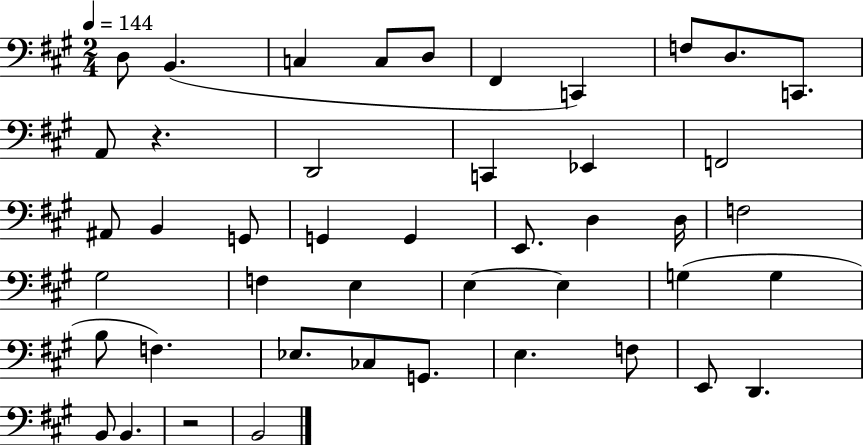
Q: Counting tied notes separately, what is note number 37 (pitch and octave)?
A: E3